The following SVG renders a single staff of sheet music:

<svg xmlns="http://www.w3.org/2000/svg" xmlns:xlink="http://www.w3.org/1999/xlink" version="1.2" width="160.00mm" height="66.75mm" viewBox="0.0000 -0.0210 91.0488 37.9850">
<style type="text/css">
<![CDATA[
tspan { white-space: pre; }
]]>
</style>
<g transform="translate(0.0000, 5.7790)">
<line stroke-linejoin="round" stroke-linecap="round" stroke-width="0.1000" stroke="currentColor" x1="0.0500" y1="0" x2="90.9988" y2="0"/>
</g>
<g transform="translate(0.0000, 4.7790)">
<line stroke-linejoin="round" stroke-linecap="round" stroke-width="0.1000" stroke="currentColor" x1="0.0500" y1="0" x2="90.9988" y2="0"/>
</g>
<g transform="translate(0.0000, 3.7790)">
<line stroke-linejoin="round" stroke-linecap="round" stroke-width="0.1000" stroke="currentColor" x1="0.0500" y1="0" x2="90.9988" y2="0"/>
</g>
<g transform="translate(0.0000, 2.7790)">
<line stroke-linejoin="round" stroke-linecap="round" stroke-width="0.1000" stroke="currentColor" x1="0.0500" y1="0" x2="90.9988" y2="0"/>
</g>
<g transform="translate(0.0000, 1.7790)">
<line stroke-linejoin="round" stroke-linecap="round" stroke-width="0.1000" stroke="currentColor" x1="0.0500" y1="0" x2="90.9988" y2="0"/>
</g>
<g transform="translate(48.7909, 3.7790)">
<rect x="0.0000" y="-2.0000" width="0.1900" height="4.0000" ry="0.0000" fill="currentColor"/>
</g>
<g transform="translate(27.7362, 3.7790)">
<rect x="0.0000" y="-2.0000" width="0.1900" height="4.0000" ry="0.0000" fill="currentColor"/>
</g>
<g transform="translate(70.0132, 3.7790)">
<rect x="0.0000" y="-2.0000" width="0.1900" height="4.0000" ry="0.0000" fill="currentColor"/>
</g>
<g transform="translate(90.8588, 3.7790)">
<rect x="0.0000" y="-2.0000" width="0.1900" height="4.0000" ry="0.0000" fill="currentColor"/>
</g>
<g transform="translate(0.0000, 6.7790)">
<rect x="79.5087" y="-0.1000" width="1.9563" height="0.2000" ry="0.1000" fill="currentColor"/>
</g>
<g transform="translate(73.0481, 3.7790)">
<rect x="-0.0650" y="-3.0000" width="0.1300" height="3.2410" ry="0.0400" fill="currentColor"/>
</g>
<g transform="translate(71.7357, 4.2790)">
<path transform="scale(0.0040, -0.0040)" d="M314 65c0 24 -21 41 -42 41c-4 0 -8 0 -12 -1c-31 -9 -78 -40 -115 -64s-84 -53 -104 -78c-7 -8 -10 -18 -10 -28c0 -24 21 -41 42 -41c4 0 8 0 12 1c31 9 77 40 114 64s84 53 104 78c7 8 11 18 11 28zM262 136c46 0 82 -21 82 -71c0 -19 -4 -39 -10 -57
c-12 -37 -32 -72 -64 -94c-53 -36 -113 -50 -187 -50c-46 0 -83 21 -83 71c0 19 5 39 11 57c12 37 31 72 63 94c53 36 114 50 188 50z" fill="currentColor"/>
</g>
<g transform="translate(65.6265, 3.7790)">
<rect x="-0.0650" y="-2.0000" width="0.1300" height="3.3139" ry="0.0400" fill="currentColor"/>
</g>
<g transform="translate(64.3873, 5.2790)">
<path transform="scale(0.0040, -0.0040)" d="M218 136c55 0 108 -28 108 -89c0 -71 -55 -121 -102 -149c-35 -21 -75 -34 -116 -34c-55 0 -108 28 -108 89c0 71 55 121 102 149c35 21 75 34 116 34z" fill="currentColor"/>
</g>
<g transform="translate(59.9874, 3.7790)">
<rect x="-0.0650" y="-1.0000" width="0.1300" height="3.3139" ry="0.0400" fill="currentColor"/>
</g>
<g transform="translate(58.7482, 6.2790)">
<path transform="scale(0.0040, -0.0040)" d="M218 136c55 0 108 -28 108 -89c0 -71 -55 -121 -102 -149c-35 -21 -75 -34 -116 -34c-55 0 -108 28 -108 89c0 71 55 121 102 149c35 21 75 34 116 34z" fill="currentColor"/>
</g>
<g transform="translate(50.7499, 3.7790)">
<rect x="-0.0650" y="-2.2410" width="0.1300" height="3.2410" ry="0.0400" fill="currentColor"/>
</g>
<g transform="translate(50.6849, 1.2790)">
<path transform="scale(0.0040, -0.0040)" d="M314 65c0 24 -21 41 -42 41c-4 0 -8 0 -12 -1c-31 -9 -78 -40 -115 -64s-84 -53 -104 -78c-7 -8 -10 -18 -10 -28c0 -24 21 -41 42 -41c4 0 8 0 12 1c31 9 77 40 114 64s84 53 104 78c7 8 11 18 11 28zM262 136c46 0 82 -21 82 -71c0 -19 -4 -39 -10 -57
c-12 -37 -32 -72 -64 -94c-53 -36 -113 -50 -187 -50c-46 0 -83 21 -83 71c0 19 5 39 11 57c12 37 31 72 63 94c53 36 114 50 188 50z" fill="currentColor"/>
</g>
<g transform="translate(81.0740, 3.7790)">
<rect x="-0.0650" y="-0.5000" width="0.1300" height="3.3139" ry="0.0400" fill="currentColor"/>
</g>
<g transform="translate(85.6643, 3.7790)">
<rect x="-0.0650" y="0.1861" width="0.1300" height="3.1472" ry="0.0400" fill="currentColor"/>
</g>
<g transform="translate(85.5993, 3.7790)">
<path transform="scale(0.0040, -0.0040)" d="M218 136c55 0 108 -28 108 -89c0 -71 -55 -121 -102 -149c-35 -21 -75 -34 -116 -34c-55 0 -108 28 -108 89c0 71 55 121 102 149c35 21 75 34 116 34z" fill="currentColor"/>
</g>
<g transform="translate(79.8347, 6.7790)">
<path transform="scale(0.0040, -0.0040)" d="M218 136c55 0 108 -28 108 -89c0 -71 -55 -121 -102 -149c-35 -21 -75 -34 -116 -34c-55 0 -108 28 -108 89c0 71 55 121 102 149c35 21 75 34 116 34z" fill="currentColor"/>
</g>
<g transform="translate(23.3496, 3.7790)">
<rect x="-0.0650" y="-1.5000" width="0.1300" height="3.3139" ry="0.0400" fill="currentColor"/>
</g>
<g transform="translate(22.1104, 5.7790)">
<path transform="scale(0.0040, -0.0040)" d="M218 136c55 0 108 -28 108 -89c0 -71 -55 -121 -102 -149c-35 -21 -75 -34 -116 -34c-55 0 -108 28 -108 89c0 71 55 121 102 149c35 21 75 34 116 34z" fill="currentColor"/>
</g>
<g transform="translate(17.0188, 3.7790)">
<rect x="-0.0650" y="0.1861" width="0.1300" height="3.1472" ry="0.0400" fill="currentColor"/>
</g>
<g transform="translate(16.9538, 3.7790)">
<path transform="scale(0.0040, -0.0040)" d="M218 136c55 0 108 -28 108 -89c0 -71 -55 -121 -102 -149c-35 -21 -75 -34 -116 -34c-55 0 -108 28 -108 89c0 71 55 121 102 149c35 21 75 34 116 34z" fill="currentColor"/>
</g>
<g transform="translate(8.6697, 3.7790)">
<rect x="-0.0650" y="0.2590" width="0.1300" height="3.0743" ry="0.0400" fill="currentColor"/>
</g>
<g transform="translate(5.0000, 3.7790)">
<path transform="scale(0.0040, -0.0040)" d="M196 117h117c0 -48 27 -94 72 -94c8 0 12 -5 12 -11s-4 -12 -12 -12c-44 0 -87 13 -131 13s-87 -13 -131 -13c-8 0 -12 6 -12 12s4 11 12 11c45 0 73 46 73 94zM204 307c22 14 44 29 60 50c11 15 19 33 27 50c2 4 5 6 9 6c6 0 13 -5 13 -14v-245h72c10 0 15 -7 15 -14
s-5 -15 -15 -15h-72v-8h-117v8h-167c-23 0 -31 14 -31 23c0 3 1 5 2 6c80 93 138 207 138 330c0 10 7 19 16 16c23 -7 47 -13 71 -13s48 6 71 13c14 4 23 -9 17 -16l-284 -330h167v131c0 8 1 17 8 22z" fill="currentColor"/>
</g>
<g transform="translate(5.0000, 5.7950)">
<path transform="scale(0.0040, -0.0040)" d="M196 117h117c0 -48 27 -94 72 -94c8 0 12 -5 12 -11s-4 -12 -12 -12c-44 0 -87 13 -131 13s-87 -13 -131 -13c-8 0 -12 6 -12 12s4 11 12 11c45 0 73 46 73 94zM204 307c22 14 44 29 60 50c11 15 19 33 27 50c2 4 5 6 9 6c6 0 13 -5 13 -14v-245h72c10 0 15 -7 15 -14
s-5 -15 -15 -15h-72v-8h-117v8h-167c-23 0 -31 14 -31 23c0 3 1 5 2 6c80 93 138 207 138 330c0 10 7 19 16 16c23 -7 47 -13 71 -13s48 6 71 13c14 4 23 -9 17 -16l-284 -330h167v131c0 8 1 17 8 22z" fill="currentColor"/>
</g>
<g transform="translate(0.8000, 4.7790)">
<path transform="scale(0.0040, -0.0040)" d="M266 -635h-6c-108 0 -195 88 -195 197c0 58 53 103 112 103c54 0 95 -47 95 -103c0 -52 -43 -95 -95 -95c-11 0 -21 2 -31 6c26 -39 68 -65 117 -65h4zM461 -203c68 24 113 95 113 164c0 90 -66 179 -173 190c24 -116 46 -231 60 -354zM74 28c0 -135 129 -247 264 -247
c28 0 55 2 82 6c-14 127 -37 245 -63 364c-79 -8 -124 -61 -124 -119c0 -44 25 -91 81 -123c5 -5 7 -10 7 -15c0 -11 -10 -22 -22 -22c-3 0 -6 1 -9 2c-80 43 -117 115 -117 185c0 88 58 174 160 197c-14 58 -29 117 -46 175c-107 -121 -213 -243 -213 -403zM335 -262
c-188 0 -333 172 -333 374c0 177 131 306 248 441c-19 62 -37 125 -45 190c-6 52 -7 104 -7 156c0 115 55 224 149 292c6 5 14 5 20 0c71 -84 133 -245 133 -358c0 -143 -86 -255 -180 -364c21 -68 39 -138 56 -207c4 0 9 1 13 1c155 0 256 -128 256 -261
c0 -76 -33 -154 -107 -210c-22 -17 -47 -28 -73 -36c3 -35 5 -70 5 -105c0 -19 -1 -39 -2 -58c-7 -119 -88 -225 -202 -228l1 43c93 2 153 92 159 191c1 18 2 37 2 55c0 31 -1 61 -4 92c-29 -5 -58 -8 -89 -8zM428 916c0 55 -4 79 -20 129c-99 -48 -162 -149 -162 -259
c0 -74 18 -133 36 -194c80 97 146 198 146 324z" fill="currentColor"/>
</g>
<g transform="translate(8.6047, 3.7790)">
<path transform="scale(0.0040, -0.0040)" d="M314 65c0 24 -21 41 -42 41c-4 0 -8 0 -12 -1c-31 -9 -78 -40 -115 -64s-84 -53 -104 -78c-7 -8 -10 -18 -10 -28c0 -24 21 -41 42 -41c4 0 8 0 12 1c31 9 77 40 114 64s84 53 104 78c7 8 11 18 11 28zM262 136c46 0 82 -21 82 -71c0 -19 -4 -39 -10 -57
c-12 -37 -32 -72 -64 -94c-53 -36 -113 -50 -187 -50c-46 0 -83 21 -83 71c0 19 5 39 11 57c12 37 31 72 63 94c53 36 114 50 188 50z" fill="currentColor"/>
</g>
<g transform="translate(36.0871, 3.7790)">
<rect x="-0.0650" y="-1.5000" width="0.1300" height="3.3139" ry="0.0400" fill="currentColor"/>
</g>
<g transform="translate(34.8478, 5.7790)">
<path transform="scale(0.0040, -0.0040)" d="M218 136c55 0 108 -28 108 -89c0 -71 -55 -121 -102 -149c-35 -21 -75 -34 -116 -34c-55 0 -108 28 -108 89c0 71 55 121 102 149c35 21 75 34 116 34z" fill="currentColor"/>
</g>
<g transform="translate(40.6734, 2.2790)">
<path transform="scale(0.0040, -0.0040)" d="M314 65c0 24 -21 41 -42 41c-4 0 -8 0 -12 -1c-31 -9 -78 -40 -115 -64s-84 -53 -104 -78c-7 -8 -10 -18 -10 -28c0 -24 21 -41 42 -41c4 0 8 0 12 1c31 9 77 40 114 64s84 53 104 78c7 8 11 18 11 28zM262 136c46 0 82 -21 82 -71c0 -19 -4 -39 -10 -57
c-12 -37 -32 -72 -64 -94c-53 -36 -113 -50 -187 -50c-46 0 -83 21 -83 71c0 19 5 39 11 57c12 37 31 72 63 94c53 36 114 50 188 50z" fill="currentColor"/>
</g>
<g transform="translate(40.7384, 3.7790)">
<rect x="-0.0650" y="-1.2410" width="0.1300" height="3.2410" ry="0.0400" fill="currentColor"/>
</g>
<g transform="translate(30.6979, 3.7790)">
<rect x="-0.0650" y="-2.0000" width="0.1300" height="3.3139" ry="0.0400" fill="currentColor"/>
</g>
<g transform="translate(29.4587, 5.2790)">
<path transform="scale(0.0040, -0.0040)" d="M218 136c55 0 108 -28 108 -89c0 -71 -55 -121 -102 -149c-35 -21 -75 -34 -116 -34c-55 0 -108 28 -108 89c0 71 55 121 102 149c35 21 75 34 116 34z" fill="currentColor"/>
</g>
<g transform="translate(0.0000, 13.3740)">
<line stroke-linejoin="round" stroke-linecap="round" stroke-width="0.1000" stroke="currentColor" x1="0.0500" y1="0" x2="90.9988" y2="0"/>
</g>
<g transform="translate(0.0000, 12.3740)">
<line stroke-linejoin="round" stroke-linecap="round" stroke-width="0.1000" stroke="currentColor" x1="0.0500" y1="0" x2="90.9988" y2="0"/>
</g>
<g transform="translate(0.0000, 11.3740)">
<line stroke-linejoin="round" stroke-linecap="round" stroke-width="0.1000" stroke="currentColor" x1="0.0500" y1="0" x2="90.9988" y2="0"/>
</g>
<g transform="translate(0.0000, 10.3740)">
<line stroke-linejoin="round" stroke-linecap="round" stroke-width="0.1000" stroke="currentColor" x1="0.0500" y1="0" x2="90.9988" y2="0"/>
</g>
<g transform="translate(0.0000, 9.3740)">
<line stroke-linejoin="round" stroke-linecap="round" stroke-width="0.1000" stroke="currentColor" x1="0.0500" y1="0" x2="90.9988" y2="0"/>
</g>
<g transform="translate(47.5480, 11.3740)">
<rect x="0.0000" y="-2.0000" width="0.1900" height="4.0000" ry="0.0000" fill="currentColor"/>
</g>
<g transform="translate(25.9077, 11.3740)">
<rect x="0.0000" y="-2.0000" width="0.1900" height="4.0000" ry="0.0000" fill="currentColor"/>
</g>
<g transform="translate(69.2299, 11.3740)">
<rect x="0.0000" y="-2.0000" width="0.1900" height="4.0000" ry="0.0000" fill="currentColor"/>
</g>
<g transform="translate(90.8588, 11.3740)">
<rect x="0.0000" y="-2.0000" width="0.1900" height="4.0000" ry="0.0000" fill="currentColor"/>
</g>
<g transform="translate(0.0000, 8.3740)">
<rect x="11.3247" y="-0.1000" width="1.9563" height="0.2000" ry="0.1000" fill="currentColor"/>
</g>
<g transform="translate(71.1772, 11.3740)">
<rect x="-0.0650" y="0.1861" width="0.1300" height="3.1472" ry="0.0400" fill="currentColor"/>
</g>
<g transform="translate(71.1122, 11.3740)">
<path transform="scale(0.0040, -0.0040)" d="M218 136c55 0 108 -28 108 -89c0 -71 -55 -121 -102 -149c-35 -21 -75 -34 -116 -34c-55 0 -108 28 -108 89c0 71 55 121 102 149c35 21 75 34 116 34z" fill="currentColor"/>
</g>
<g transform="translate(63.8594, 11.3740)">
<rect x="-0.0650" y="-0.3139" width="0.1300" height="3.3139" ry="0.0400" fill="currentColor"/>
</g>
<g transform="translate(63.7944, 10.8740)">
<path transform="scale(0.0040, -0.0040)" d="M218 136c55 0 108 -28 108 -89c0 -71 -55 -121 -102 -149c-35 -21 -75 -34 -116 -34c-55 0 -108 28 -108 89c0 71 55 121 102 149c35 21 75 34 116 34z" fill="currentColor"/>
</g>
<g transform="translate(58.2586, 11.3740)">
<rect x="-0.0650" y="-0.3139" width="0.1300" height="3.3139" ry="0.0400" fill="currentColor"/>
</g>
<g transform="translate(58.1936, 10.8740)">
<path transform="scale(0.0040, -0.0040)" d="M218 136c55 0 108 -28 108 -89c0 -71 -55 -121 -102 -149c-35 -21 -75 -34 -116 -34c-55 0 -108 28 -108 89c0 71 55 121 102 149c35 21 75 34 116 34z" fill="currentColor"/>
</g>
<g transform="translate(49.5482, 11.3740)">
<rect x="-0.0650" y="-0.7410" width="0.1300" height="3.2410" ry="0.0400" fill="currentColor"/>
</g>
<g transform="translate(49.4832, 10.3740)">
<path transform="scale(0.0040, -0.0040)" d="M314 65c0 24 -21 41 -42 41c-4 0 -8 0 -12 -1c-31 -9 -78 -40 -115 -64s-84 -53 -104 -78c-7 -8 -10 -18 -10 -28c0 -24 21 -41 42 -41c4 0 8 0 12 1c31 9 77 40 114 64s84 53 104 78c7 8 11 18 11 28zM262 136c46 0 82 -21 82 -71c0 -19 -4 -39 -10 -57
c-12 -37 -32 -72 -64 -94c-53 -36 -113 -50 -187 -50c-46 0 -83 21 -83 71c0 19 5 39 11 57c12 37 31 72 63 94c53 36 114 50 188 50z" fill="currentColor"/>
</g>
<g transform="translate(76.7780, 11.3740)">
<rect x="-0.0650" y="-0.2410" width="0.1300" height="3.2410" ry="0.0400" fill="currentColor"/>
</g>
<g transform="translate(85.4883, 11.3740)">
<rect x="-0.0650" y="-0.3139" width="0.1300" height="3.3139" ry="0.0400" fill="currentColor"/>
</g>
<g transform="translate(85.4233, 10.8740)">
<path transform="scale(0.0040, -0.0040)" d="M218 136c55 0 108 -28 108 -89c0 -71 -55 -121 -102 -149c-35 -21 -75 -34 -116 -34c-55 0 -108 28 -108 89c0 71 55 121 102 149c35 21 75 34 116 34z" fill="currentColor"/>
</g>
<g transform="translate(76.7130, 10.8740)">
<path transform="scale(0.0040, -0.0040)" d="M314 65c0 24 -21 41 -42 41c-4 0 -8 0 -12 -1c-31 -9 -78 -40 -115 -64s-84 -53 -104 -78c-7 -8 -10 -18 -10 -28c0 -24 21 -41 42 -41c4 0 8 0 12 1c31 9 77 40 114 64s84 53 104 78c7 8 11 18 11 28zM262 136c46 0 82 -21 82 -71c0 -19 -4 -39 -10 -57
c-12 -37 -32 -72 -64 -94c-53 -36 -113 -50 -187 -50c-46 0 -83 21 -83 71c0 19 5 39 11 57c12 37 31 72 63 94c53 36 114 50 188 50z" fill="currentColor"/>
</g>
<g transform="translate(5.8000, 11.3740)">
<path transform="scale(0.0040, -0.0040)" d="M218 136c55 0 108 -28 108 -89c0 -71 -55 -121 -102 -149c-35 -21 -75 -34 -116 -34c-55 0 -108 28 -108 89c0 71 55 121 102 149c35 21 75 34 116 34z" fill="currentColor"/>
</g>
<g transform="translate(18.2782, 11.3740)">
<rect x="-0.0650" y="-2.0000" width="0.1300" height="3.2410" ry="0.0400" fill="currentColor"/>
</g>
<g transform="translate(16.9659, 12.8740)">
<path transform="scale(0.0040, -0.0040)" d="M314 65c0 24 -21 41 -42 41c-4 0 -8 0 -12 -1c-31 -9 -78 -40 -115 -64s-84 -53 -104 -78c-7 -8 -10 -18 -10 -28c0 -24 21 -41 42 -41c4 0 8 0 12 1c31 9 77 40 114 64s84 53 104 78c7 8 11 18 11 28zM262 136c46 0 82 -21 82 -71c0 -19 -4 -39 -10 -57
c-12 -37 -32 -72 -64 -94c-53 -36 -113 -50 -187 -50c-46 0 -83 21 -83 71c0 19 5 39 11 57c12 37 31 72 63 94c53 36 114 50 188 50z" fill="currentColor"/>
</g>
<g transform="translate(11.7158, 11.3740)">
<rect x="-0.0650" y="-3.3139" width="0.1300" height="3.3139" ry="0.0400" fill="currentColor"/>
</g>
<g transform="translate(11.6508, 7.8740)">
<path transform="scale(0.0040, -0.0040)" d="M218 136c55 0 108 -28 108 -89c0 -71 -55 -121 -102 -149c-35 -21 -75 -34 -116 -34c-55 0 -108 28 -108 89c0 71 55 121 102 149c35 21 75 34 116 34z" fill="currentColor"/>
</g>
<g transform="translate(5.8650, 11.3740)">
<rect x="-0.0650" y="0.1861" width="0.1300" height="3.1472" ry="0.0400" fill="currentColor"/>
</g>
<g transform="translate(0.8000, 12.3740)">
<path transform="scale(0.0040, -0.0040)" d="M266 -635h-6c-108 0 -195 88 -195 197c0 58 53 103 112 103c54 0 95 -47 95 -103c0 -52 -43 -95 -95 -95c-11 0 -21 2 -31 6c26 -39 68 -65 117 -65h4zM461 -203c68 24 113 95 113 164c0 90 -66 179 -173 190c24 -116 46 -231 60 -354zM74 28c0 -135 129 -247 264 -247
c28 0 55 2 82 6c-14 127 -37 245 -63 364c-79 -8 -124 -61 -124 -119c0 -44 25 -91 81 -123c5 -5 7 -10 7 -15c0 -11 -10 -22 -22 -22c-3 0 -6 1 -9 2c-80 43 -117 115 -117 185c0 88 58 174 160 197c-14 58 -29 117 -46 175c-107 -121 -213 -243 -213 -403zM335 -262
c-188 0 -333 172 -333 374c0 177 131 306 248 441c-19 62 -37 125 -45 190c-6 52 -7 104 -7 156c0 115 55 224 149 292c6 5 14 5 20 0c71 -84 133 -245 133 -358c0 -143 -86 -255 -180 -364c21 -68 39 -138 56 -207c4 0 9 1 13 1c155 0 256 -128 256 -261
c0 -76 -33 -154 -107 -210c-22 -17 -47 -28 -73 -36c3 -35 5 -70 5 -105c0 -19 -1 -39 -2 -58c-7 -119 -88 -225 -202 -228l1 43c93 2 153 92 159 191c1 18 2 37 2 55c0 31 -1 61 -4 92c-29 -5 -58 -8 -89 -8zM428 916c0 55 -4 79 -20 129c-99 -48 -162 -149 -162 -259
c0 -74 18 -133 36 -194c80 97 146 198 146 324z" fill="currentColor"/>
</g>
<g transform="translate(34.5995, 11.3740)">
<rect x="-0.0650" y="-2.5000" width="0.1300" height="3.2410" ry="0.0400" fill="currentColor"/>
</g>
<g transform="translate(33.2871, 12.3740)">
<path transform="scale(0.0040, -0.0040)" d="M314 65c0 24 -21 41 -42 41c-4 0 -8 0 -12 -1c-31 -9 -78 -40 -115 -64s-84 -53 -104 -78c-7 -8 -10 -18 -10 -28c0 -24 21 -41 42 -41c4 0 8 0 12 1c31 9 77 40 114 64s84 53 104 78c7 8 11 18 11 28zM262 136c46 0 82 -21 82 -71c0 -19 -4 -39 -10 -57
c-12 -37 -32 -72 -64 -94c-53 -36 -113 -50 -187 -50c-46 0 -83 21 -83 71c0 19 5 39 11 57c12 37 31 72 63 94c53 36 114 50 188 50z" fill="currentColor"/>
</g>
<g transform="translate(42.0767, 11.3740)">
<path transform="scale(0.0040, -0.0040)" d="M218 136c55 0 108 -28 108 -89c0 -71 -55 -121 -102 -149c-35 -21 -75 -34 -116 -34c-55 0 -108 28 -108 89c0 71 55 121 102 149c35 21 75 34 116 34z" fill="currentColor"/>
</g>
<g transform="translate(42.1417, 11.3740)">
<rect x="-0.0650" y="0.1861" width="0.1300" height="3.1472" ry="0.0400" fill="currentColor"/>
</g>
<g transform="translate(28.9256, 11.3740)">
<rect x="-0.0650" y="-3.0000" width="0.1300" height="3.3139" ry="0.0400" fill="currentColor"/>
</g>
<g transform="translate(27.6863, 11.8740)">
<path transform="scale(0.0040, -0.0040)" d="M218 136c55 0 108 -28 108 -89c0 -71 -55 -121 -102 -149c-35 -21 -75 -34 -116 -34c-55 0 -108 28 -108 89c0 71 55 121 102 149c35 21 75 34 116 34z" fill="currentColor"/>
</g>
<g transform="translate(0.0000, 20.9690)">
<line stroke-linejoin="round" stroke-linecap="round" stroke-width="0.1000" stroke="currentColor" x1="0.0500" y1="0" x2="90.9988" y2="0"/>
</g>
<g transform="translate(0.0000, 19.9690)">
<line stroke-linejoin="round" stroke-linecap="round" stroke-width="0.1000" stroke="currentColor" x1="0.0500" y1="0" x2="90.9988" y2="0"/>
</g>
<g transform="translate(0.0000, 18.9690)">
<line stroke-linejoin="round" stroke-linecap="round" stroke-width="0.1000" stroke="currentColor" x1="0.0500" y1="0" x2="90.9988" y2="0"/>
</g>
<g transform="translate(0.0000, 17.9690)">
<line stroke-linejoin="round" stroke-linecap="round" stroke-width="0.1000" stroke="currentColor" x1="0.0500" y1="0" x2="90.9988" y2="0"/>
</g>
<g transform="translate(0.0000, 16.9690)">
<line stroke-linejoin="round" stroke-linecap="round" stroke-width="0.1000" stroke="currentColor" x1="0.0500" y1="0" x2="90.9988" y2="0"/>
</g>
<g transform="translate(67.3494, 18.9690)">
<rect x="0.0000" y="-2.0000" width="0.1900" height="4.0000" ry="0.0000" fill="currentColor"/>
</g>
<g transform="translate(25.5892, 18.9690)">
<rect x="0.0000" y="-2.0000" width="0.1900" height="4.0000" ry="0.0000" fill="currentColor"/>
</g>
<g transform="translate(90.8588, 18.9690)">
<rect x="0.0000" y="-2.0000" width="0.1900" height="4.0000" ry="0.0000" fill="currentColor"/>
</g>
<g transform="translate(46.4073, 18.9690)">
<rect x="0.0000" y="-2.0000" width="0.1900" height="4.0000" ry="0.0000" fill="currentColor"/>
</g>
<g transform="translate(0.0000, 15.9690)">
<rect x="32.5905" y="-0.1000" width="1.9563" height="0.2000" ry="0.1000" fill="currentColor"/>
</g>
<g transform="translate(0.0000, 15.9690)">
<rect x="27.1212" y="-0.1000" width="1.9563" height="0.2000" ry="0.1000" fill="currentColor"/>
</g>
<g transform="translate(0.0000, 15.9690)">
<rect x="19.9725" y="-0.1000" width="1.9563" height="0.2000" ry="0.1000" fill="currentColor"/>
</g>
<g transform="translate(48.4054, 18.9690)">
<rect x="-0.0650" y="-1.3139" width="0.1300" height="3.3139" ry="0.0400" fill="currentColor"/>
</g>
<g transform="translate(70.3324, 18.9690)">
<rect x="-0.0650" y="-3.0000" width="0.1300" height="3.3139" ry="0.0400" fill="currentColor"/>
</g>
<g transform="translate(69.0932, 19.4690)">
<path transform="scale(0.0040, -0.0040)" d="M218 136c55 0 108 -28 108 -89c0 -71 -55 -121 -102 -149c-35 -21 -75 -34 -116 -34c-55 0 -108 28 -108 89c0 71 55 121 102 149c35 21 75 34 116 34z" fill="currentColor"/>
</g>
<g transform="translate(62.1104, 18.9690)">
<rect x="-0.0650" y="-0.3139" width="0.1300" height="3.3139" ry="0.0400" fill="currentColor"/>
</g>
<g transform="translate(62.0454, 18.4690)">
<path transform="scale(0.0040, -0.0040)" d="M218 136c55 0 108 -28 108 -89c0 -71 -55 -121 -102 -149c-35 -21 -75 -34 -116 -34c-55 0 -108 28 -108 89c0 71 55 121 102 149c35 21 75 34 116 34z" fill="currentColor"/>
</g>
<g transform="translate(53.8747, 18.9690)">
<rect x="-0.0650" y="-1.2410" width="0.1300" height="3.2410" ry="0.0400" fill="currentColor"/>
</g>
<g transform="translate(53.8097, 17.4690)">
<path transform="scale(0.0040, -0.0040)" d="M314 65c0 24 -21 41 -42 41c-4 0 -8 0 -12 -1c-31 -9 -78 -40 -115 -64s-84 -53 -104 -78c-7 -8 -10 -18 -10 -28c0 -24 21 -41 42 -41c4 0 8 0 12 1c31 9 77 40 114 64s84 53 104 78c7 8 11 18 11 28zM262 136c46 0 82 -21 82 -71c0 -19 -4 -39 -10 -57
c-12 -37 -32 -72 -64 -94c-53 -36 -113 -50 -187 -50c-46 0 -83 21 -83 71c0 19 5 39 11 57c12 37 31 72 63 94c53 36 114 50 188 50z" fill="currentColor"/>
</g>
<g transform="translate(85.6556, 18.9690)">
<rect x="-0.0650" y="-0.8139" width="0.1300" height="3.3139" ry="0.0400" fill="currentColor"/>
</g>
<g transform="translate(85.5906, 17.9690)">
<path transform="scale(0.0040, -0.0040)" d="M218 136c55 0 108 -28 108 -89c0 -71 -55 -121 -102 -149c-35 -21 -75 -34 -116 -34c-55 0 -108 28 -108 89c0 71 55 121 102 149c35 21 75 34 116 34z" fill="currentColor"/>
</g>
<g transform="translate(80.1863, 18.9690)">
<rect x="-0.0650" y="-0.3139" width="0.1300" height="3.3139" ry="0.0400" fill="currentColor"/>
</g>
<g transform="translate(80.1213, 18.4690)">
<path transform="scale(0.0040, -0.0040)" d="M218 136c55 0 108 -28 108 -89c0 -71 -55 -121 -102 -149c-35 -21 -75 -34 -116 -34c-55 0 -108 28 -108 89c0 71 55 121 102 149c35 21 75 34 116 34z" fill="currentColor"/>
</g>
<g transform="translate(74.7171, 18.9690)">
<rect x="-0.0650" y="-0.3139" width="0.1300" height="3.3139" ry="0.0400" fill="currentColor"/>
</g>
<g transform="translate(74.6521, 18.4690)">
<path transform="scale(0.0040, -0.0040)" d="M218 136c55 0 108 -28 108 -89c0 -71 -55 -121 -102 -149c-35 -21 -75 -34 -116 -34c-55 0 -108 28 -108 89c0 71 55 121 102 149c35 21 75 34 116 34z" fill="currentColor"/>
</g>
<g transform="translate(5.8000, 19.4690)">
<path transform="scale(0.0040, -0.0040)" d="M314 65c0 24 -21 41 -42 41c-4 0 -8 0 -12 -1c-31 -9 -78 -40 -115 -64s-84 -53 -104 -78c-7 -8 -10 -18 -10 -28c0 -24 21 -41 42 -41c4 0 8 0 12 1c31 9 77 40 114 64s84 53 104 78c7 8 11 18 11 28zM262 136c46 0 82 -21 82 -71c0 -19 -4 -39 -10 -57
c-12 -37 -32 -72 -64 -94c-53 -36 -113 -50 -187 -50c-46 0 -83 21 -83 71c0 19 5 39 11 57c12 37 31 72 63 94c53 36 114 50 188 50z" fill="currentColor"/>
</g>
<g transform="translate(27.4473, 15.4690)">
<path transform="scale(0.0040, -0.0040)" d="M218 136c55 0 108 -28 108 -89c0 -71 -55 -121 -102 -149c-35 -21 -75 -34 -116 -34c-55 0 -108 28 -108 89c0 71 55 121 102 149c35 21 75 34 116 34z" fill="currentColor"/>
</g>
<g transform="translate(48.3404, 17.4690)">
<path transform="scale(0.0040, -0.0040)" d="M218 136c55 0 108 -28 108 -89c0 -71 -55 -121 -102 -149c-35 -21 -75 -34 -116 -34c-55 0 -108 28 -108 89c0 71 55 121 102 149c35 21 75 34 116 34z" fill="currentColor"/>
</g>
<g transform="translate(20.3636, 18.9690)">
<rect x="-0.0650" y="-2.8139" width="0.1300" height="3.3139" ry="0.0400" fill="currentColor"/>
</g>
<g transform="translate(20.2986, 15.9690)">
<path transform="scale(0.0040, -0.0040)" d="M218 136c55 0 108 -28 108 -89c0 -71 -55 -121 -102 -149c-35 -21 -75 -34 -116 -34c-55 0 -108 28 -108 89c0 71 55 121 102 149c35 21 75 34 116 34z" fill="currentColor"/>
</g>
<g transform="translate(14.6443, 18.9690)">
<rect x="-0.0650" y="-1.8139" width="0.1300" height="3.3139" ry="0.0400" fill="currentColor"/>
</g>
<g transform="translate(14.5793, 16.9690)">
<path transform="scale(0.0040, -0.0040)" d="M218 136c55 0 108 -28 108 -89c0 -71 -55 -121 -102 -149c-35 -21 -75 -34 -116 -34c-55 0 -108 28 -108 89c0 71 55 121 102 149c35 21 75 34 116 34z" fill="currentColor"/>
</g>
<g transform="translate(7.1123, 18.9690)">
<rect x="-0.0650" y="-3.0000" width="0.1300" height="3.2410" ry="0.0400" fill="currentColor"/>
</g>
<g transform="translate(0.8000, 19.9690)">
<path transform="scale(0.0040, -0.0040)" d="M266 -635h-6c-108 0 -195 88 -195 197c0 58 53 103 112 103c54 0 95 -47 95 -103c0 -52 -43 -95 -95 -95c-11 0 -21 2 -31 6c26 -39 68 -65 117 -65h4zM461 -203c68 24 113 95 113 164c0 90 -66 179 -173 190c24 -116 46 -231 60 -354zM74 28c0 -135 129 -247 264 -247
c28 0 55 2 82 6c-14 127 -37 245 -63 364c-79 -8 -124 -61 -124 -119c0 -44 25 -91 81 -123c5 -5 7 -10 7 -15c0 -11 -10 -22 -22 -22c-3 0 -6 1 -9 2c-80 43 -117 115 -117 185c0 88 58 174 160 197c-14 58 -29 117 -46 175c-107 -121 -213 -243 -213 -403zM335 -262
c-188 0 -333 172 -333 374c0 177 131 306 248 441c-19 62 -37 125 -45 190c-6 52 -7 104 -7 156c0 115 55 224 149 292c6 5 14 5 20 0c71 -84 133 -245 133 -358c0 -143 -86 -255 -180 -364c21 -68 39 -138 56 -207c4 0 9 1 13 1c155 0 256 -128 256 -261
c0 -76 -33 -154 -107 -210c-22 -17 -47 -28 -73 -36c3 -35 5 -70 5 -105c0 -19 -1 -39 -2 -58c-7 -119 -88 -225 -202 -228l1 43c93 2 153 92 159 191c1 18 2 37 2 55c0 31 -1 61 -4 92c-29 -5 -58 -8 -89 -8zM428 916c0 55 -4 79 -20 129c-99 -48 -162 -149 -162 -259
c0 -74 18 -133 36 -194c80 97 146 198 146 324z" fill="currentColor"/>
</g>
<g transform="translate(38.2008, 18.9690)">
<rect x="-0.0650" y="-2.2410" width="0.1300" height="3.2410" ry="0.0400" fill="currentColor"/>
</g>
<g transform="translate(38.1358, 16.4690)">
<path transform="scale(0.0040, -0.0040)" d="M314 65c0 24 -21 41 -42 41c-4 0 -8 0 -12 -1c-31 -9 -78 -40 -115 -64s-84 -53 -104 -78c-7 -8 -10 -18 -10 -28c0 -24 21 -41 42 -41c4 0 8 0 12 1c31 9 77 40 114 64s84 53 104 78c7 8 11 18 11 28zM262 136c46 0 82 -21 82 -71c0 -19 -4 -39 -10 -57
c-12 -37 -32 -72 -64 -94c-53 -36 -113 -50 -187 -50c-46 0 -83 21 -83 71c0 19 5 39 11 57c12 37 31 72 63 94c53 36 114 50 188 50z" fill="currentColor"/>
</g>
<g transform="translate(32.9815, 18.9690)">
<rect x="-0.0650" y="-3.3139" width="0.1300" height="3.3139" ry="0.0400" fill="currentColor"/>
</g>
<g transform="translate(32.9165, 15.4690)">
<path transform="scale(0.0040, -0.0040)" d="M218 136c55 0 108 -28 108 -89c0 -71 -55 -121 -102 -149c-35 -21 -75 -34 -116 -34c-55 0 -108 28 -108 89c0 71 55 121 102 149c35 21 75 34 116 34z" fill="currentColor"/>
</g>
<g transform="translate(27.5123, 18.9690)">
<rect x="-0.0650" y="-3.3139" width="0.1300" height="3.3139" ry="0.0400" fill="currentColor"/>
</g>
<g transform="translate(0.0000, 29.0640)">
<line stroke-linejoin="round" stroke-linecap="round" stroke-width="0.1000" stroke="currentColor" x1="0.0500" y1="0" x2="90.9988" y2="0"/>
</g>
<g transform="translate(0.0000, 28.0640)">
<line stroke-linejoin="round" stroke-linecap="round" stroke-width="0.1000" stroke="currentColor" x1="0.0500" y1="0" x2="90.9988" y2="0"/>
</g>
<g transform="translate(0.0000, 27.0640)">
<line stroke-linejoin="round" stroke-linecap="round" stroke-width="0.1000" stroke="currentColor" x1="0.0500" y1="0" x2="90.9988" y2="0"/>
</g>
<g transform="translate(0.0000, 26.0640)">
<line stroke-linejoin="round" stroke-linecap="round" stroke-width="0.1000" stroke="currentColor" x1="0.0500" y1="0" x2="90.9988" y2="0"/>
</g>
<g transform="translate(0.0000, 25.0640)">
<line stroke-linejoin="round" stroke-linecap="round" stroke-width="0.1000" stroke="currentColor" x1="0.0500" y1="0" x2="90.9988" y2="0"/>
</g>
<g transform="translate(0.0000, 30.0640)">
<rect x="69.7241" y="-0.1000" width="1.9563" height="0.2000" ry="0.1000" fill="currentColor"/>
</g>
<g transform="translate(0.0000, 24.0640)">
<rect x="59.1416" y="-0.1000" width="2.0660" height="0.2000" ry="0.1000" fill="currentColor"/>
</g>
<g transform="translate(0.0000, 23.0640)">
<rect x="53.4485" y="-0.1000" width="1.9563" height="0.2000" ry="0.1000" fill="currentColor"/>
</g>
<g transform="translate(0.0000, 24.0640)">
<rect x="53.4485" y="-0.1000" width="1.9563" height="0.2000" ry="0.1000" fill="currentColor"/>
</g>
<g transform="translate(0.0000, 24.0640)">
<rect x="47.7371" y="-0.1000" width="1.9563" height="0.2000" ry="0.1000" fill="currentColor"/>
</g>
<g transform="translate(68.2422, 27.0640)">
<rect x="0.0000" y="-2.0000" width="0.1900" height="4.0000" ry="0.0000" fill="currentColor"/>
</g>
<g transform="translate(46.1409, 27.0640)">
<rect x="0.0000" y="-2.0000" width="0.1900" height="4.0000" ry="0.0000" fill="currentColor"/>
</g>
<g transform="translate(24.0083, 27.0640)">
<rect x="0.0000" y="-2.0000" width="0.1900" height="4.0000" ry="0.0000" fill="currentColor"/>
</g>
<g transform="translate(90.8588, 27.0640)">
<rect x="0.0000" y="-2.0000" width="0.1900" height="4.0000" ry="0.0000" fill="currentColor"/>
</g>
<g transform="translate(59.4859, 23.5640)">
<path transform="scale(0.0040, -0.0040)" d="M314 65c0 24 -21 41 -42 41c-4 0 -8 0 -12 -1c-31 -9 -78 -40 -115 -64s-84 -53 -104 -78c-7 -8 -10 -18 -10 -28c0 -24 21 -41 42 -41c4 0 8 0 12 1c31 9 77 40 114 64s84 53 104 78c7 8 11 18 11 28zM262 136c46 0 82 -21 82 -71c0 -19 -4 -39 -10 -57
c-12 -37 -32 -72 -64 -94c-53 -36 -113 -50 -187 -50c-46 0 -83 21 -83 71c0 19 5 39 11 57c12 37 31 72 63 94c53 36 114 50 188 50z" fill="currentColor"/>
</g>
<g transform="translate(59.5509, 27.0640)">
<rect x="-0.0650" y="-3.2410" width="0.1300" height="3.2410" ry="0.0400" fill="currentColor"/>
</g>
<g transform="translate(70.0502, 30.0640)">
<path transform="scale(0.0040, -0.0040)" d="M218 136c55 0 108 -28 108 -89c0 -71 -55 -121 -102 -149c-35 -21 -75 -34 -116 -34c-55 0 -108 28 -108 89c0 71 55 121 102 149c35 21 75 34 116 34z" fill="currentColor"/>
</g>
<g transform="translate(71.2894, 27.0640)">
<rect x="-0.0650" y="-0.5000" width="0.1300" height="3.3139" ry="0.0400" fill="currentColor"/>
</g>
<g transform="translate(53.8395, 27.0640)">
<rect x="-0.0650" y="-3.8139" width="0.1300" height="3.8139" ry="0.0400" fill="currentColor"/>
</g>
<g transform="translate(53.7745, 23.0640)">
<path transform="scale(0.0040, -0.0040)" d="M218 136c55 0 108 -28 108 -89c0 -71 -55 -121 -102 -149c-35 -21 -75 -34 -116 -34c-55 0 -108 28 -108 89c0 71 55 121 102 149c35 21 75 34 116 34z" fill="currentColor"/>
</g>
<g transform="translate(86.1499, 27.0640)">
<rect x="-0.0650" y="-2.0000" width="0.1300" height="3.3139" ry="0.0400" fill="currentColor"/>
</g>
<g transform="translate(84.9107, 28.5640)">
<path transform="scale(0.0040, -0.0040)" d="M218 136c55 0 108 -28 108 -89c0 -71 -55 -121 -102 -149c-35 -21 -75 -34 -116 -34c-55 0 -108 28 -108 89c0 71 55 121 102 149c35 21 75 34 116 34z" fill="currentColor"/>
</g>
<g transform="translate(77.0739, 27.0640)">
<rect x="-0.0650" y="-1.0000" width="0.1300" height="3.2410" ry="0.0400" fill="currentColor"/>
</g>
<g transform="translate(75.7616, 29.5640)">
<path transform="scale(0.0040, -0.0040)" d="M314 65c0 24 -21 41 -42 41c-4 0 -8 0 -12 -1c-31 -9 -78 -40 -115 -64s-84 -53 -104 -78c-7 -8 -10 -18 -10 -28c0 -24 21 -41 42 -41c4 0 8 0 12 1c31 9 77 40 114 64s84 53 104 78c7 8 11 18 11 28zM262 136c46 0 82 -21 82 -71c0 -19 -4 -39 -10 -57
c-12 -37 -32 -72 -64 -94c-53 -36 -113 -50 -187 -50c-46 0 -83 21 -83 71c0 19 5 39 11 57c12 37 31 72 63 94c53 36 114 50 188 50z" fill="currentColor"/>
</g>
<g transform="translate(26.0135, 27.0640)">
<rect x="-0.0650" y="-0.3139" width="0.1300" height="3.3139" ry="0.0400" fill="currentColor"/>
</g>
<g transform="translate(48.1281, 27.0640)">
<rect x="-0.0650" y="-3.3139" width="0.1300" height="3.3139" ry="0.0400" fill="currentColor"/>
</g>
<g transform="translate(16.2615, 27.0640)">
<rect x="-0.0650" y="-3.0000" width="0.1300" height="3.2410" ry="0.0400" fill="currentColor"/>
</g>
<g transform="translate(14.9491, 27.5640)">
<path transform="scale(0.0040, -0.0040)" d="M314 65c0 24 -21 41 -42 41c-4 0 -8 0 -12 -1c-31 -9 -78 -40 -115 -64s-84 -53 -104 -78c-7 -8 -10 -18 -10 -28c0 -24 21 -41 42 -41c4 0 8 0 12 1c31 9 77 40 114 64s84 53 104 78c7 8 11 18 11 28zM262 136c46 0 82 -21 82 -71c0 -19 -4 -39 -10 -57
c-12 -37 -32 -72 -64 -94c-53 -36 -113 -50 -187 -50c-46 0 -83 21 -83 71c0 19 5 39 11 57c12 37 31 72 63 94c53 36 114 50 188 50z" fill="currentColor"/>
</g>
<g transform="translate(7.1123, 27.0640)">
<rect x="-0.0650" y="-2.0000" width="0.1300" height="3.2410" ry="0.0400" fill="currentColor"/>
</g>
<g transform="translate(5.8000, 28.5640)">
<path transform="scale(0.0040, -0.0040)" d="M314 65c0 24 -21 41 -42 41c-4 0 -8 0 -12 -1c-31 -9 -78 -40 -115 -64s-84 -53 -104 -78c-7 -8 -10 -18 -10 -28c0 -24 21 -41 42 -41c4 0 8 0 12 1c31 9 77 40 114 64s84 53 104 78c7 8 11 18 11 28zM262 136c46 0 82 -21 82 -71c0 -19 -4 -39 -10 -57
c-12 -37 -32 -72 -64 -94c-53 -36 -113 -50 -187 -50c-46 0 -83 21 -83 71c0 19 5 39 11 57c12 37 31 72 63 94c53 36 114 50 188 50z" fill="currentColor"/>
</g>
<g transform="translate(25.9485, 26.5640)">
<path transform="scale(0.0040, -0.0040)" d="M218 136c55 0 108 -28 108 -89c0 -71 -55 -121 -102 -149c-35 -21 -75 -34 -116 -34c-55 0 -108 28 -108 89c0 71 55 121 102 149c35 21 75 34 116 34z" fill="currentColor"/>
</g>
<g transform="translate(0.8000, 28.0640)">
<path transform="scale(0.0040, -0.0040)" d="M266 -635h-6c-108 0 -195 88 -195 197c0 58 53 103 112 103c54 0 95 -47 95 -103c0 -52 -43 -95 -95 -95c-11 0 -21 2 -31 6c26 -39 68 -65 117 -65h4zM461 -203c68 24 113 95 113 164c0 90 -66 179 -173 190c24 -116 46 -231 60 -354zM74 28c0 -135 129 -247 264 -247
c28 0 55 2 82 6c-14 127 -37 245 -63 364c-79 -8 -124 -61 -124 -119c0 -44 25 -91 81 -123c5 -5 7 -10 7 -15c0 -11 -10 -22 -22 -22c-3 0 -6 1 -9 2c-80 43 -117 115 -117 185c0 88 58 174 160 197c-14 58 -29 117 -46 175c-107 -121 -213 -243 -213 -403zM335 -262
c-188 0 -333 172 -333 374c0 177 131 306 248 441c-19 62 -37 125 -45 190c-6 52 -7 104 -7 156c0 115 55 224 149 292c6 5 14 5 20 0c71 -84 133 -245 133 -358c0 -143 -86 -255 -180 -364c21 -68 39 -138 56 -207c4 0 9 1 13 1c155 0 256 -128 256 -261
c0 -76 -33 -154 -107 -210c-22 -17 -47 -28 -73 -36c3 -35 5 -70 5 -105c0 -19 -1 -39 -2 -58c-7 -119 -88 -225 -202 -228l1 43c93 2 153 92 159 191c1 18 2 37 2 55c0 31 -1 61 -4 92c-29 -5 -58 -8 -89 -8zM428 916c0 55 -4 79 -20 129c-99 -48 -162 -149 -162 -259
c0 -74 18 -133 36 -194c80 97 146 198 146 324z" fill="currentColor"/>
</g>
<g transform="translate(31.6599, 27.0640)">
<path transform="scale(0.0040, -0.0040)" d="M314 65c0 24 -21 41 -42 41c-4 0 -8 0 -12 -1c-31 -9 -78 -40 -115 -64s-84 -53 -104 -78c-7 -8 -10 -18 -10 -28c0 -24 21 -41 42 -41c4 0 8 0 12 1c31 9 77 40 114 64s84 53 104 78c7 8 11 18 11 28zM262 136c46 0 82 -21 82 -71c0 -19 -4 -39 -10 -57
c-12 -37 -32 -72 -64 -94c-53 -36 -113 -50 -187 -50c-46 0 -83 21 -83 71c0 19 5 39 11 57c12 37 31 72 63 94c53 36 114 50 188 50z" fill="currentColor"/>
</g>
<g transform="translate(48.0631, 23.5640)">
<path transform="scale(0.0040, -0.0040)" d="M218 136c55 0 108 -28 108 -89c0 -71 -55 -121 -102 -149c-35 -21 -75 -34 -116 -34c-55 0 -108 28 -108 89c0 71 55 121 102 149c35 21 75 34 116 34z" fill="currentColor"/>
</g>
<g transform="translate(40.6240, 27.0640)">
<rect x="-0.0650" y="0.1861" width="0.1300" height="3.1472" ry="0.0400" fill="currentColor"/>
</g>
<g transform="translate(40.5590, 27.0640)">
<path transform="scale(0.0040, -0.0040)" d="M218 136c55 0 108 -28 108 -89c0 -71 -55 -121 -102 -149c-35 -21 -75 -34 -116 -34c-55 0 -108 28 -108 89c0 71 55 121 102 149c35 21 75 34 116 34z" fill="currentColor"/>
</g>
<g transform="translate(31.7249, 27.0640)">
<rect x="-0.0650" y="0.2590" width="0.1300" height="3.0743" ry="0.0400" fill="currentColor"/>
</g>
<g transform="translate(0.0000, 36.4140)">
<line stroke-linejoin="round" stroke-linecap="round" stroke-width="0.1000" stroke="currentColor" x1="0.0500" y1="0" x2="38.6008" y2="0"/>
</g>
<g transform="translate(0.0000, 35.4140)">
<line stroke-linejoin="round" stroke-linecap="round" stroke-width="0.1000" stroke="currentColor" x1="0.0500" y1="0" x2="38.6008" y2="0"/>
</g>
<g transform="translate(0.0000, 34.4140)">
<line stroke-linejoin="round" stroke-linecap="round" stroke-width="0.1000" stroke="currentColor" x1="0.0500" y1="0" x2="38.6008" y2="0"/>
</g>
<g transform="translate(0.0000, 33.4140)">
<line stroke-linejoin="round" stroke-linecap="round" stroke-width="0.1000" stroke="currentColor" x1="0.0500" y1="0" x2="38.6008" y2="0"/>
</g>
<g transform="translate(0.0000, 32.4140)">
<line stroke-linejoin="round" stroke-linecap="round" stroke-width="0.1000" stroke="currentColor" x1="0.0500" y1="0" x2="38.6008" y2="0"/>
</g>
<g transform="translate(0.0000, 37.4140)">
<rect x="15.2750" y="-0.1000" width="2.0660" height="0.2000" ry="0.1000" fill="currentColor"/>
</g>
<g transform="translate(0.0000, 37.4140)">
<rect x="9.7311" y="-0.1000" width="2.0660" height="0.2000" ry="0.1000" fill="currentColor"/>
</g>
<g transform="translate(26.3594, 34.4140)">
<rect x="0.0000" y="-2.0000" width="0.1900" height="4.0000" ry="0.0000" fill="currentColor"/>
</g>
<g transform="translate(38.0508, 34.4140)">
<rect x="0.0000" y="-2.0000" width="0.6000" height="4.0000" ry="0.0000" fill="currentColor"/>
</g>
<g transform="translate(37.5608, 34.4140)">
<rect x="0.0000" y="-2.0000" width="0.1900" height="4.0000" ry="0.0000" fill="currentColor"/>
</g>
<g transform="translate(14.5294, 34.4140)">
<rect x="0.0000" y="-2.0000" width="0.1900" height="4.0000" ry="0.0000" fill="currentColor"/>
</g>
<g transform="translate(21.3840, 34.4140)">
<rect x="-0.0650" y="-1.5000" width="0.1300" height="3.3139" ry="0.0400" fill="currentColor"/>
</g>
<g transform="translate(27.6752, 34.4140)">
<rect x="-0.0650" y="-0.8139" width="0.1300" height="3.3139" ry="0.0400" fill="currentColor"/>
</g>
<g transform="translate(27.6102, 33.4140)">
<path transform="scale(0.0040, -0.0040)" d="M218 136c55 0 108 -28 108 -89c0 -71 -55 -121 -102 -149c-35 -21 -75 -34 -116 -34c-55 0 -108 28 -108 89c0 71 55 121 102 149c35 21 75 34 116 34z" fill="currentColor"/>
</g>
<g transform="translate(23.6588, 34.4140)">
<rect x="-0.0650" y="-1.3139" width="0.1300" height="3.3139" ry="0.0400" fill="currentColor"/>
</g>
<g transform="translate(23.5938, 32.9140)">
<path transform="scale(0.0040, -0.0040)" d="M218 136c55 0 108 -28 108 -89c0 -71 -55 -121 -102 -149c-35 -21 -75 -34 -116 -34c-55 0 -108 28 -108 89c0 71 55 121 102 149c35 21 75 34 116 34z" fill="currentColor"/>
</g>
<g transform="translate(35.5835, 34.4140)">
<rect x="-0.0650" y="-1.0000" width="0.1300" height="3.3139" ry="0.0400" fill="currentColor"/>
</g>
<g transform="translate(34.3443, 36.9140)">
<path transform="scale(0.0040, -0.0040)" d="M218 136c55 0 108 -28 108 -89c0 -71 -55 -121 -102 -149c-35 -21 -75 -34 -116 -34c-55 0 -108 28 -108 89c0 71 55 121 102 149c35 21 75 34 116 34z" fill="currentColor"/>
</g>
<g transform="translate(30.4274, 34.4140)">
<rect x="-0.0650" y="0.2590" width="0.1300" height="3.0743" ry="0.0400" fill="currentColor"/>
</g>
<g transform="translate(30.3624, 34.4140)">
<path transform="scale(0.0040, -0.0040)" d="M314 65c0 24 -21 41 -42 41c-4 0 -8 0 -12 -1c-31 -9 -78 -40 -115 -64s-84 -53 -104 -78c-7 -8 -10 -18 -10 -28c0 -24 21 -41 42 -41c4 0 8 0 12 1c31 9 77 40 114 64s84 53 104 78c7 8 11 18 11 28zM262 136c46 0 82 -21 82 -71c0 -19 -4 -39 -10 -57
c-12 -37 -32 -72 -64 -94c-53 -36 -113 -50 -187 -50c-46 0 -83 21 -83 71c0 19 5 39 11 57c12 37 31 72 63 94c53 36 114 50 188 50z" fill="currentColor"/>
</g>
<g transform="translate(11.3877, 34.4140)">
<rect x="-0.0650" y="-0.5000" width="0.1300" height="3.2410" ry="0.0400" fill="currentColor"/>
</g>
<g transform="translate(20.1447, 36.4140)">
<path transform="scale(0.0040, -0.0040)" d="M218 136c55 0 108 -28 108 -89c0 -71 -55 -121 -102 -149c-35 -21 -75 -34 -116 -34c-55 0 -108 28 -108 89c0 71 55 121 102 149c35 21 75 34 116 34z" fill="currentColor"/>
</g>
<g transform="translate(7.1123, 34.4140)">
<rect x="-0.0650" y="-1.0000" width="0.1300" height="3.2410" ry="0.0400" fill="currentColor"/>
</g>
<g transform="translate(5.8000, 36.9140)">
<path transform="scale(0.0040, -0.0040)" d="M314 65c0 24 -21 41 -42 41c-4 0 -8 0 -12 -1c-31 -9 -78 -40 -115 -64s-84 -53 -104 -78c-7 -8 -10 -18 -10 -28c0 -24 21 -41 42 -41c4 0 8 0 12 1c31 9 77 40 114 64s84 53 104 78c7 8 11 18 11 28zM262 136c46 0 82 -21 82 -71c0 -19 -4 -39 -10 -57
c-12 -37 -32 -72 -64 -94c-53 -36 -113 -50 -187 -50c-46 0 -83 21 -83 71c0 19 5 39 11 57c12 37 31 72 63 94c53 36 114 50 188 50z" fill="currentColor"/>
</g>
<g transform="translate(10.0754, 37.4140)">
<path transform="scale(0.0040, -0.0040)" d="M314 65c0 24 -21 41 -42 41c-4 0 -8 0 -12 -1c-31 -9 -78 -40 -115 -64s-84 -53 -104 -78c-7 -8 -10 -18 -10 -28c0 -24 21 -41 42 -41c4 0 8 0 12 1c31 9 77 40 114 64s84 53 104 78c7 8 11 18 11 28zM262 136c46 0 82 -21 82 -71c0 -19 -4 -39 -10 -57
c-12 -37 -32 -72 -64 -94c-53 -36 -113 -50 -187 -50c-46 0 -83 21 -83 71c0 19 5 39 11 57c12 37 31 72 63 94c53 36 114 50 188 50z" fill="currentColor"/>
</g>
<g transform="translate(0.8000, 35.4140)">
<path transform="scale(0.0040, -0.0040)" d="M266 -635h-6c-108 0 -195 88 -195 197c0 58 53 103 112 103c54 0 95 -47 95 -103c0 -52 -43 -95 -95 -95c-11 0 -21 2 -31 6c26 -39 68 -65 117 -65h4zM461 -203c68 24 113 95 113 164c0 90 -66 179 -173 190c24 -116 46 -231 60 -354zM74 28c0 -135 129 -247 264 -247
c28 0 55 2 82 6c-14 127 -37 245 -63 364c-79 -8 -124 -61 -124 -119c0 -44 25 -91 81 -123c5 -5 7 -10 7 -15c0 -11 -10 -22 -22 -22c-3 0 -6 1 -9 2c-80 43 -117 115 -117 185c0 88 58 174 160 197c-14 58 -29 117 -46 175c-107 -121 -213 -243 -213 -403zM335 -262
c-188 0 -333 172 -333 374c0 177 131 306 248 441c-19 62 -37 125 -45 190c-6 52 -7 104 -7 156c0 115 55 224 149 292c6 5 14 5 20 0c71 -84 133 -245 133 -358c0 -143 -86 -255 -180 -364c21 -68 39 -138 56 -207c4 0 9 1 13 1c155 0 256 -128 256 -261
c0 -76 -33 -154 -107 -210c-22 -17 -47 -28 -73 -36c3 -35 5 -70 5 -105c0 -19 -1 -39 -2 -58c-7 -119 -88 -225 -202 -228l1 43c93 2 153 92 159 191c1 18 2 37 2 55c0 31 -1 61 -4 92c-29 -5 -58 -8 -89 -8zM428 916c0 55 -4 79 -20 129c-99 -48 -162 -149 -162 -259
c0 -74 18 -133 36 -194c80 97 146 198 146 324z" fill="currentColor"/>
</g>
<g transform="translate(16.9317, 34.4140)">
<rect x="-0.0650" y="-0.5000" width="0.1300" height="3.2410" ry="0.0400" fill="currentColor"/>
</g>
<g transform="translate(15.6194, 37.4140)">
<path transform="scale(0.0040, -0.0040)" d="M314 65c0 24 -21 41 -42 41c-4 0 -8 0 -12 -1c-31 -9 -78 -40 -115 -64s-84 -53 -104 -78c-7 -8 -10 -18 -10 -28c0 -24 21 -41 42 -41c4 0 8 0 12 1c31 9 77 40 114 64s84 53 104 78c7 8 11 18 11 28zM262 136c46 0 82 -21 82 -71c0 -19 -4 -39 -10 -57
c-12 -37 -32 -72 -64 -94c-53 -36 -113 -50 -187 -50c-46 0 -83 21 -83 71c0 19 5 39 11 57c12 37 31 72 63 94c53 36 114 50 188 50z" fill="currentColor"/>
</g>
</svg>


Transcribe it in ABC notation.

X:1
T:
M:4/4
L:1/8
K:C
B4 B2 E2 | F2 E2 e4 | g4 D2 F2 | A4 C2 B2 |
B2 b2 F4 | A2 G4 B2 | d4 c2 c2 | B2 c4 c2 |
A4 f2 a2 | b2 b2 g4 | e2 e4 c2 | A2 c2 c2 d2 |
F4 A4 | c2 B4 B2 | b2 c'2 b4 | C2 D4 F2 |
D4 C4 | C4 E2 e2 | d2 B4 D2 |]